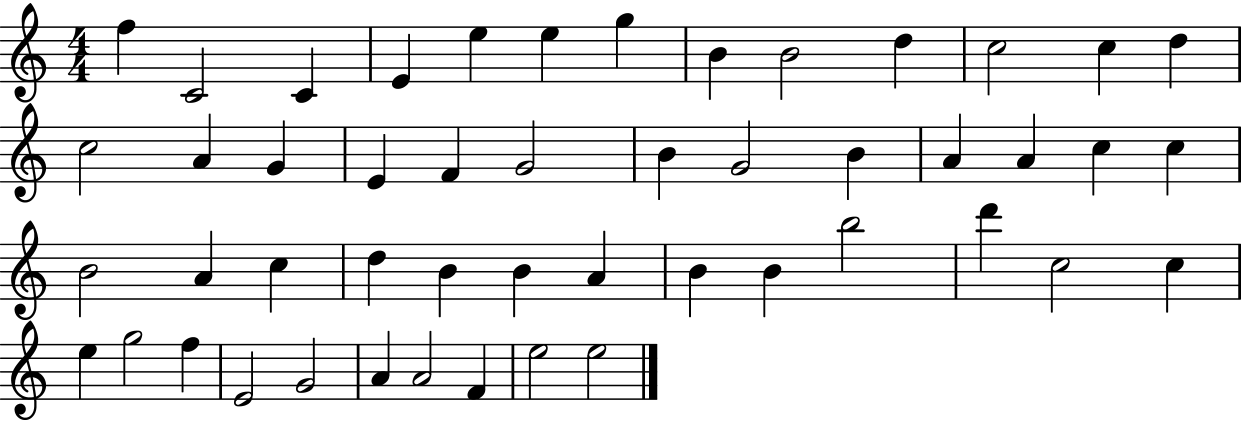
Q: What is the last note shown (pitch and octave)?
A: E5